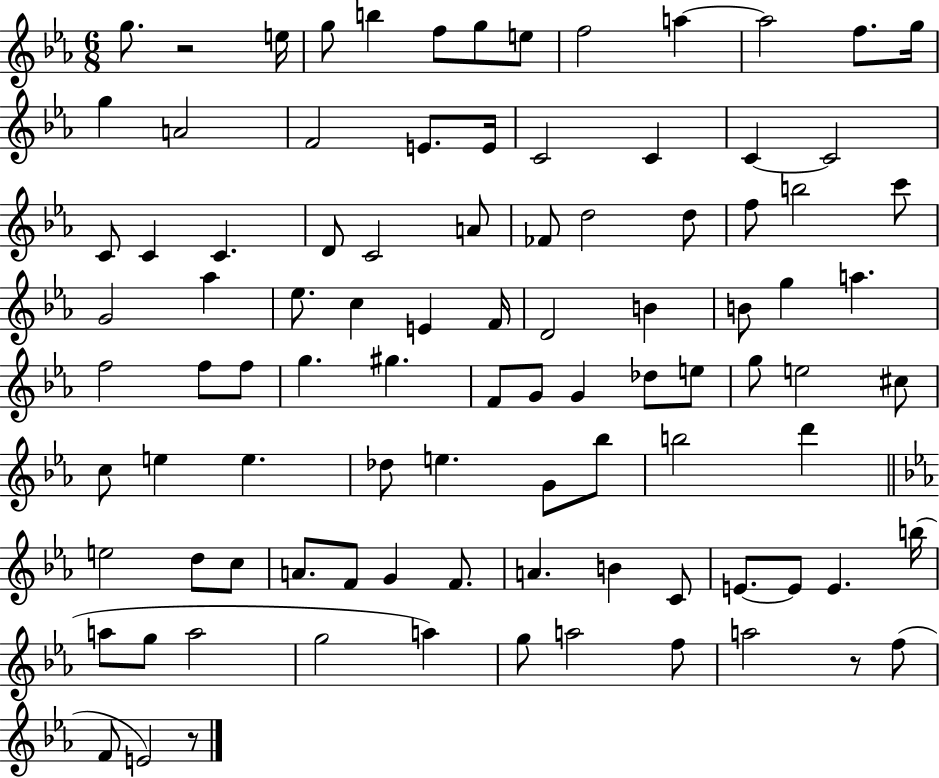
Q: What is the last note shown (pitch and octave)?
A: E4